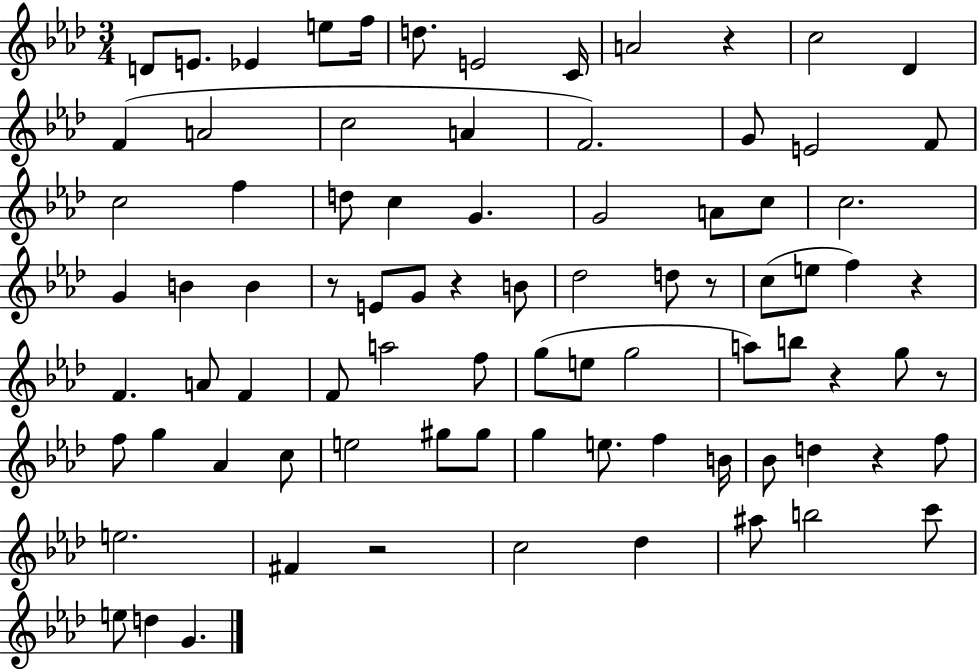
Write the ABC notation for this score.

X:1
T:
M:3/4
L:1/8
K:Ab
=D =E3/2 _E2 =e f/2 | =d3/2 =E4 C/2 | =A4 z2 | c4 D2 |
(F2 =A4 | c4 =A2 | F6) | G =E4 F |
c4 f2 | =d c2 G3 | G4 =A c | c6 |
G2 =B2 =B2 | z =E G z2 =B | d4 =d z | (c =e f2) z2 |
F3 =A F2 | F =a4 f | (g =e g4 | =a) =b z2 g z |
f g2 A2 c | =e4 ^g ^g | g2 =e3/2 f2 =B/2 | B =d2 z2 f |
=e6 | ^F2 z4 | c4 d2 | ^a =b4 c' |
=e =d2 G3 |]